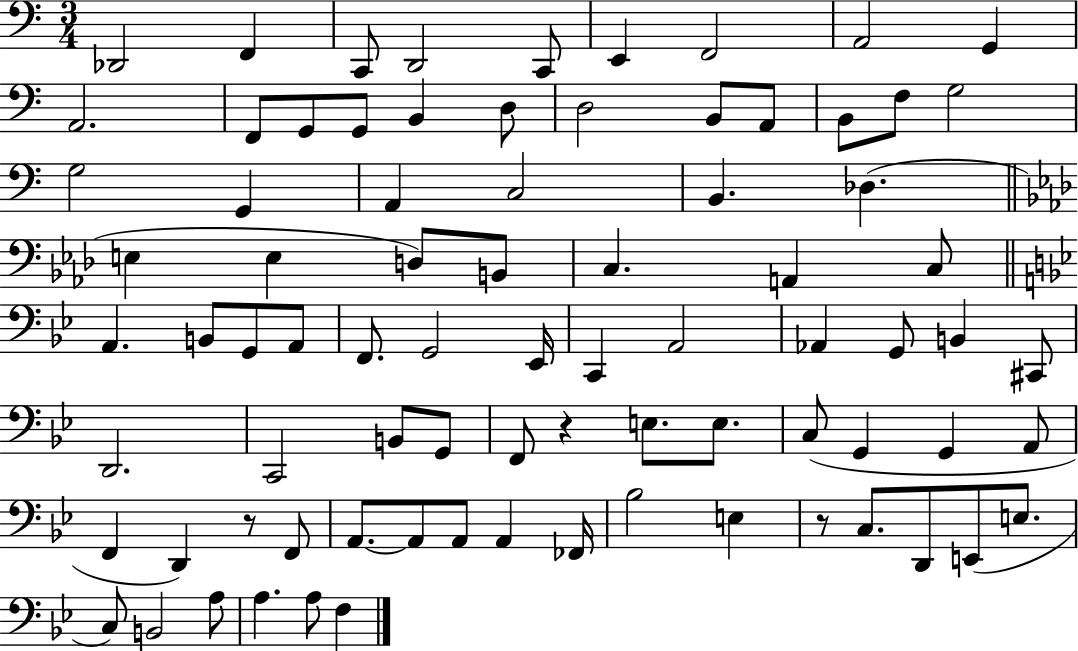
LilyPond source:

{
  \clef bass
  \numericTimeSignature
  \time 3/4
  \key c \major
  des,2 f,4 | c,8 d,2 c,8 | e,4 f,2 | a,2 g,4 | \break a,2. | f,8 g,8 g,8 b,4 d8 | d2 b,8 a,8 | b,8 f8 g2 | \break g2 g,4 | a,4 c2 | b,4. des4.( | \bar "||" \break \key aes \major e4 e4 d8) b,8 | c4. a,4 c8 | \bar "||" \break \key bes \major a,4. b,8 g,8 a,8 | f,8. g,2 ees,16 | c,4 a,2 | aes,4 g,8 b,4 cis,8 | \break d,2. | c,2 b,8 g,8 | f,8 r4 e8. e8. | c8( g,4 g,4 a,8 | \break f,4 d,4) r8 f,8 | a,8.~ a,8 a,8 a,4 fes,16 | bes2 e4 | r8 c8. d,8 e,8( e8. | \break c8) b,2 a8 | a4. a8 f4 | \bar "|."
}